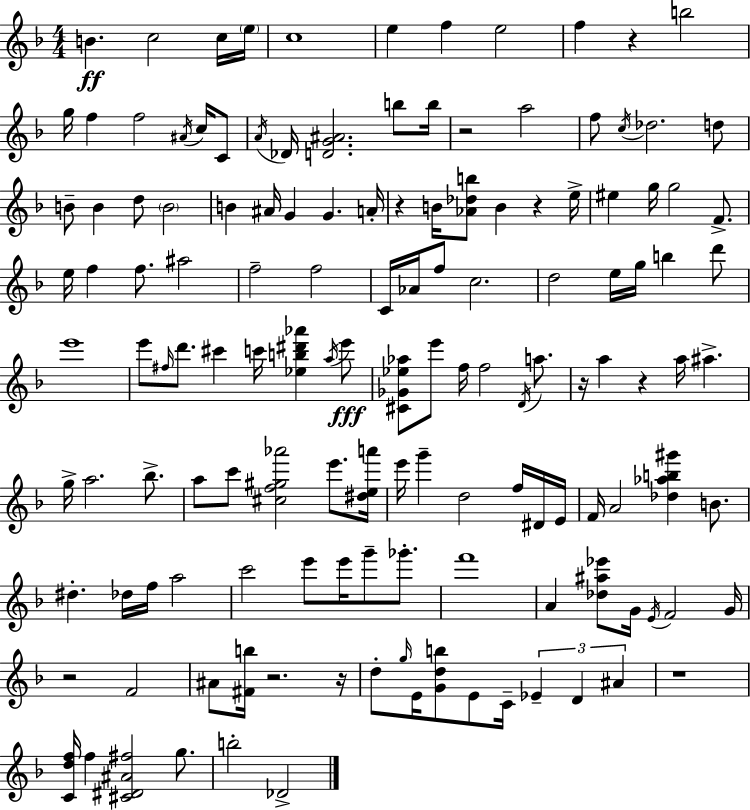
{
  \clef treble
  \numericTimeSignature
  \time 4/4
  \key d \minor
  b'4.\ff c''2 c''16 \parenthesize e''16 | c''1 | e''4 f''4 e''2 | f''4 r4 b''2 | \break g''16 f''4 f''2 \acciaccatura { ais'16 } c''16 c'8 | \acciaccatura { a'16 } des'16 <d' g' ais'>2. b''8 b''16 | r2 a''2 | f''8 \acciaccatura { c''16 } des''2. d''8 | \break b'8-- b'4 d''8 \parenthesize b'2 | b'4 ais'16 g'4 g'4. a'16-. | r4 b'16 <aes' des'' b''>8 b'4 r4 e''16-> | eis''4 g''16 g''2 f'8.-> | \break e''16 f''4 f''8. ais''2 | f''2-- f''2 | c'16 aes'16 f''8 c''2. | d''2 e''16 g''16 b''4 d'''8 | \break e'''1 | e'''8 \grace { fis''16 } d'''8. cis'''4 c'''16 <ees'' b'' dis''' aes'''>4 \acciaccatura { a''16 }\fff e'''8 | <cis' ges' ees'' aes''>8 e'''8 f''16 f''2 \acciaccatura { d'16 } a''8. | r16 a''4 r4 a''16 ais''4.-> | \break g''16-> a''2. bes''8.-> | a''8 c'''8 <cis'' f'' gis'' aes'''>2 e'''8. <dis'' e'' a'''>16 | e'''16 g'''4-- d''2 f''16 dis'16 e'16 | f'16 a'2 <des'' aes'' b'' gis'''>4 b'8. | \break dis''4.-. des''16 f''16 a''2 | c'''2 e'''8 e'''16 g'''8-- ges'''8.-. | f'''1 | a'4 <des'' ais'' ees'''>8 g'16 \acciaccatura { e'16 } f'2 g'16 | \break r2 f'2 | ais'8 <fis' b''>16 r2. r16 | d''8-. \grace { g''16 } e'16 <g' d'' b''>8 e'8 c'16-- \tuplet 3/2 { ees'4-- d'4 ais'4 } | r1 | \break <c' d'' f''>16 f''4 <cis' dis' ais' fis''>2 g''8. | b''2-. des'2-> | \bar "|."
}